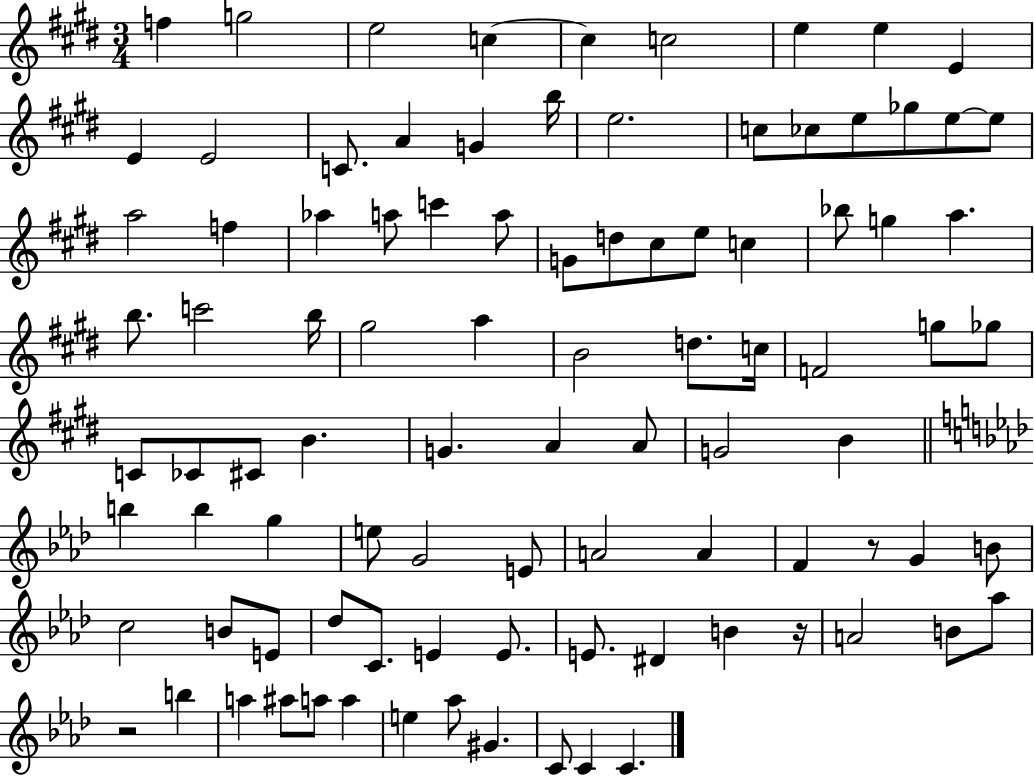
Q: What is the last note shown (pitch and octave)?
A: C4